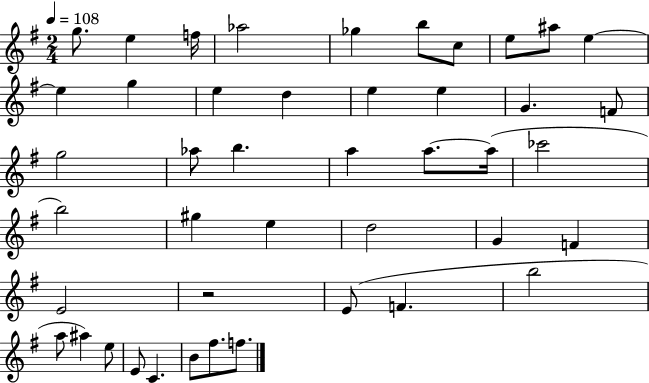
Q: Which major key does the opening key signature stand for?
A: G major